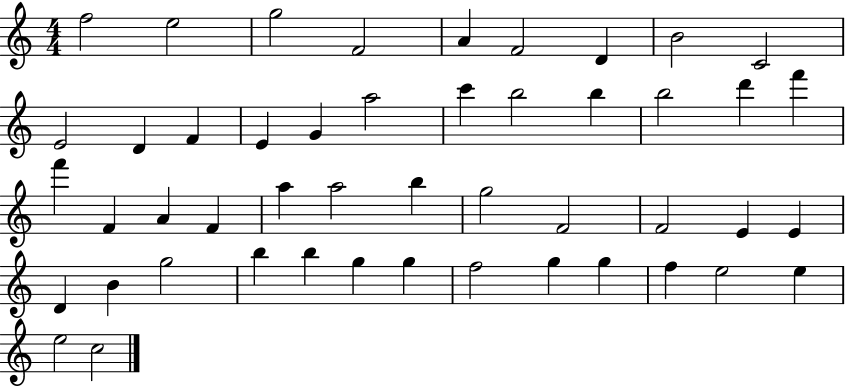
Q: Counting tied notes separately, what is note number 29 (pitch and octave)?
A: G5